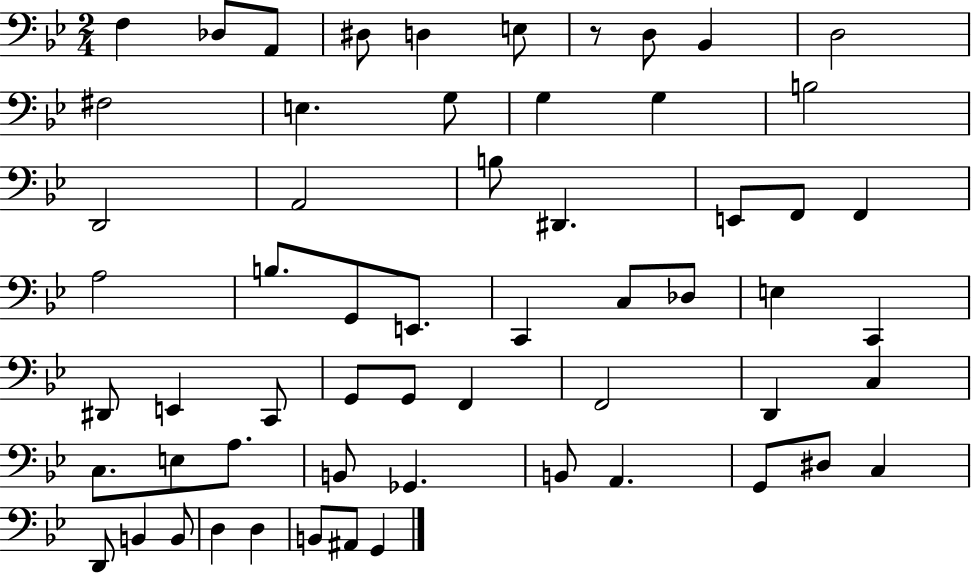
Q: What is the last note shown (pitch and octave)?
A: G2